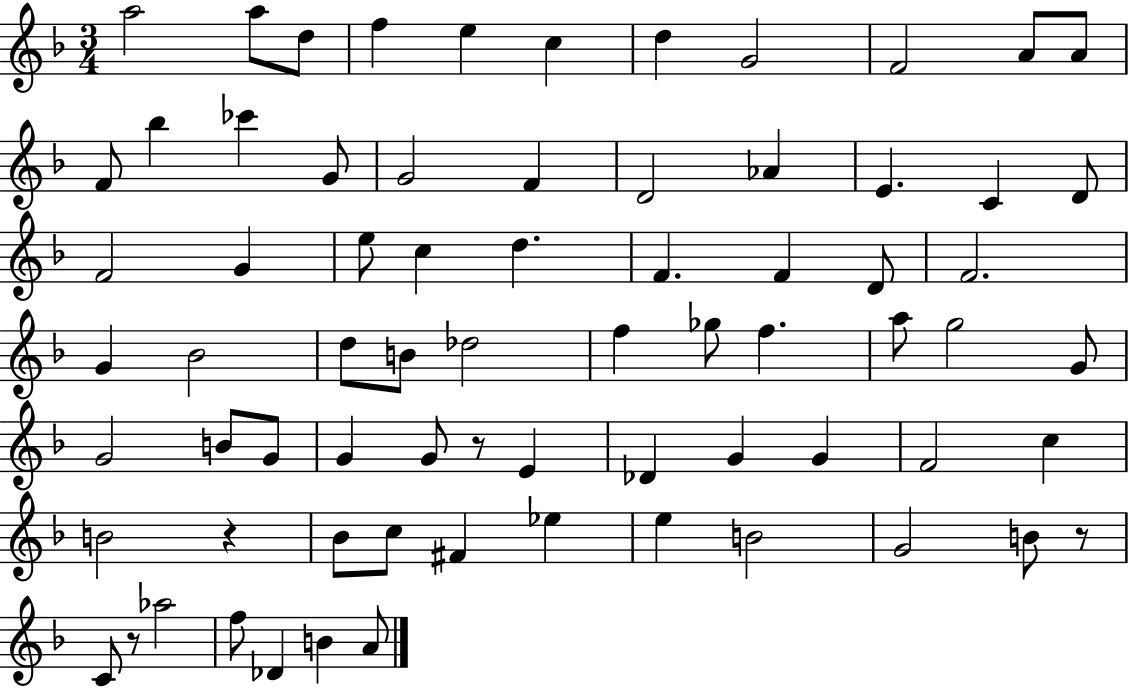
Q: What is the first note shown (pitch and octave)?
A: A5